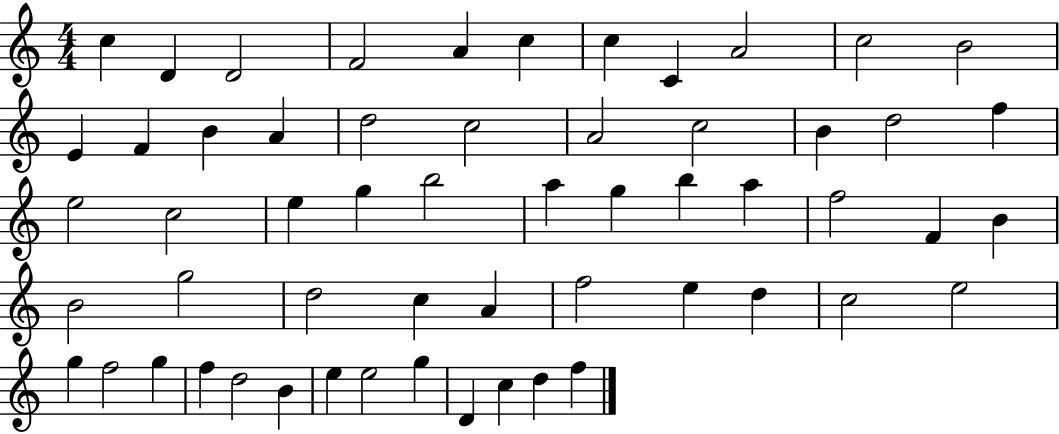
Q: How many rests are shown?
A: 0